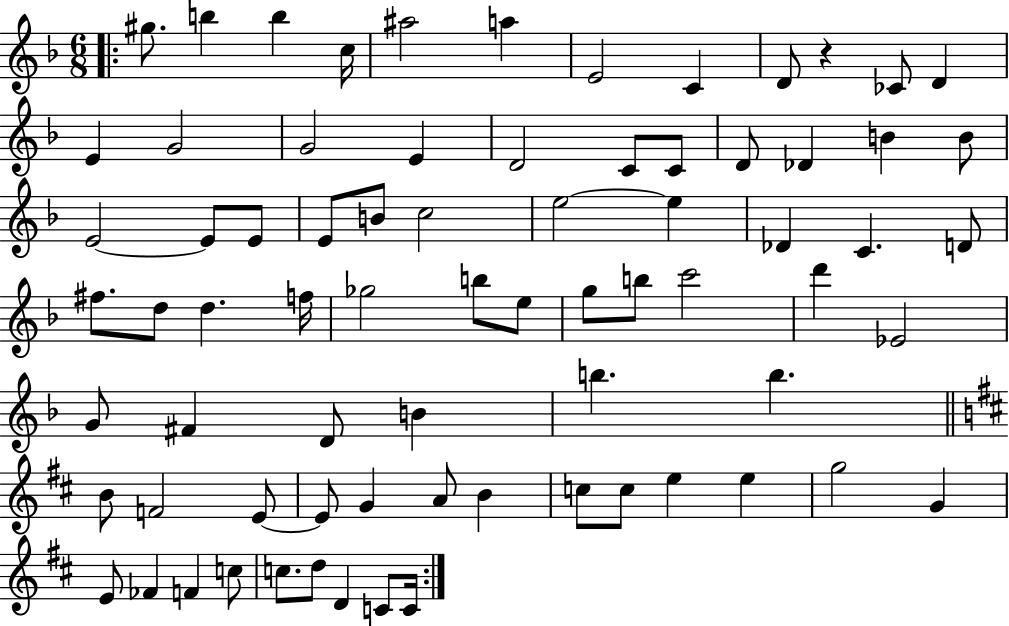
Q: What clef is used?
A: treble